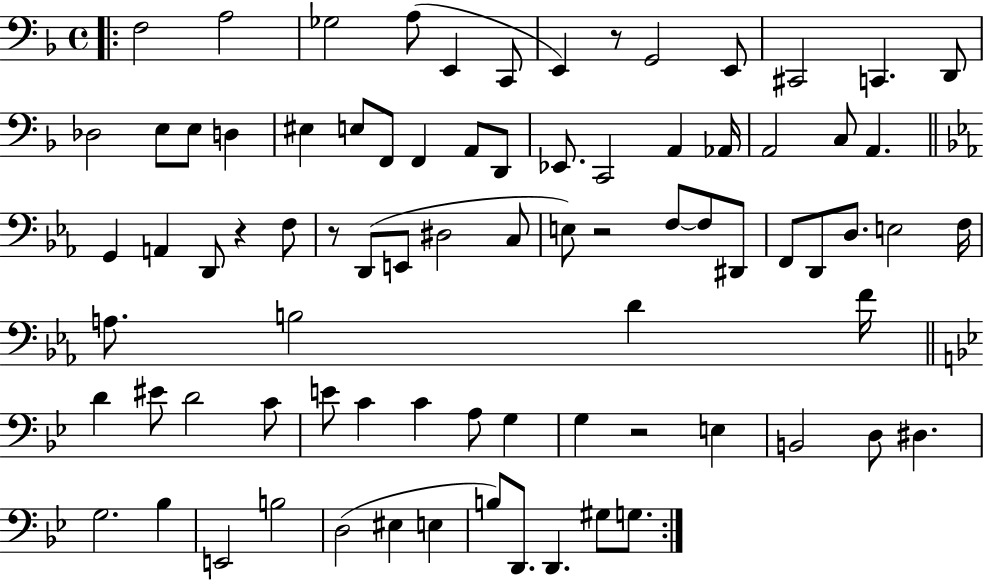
{
  \clef bass
  \time 4/4
  \defaultTimeSignature
  \key f \major
  \repeat volta 2 { \bar ".|:" f2 a2 | ges2 a8( e,4 c,8 | e,4) r8 g,2 e,8 | cis,2 c,4. d,8 | \break des2 e8 e8 d4 | eis4 e8 f,8 f,4 a,8 d,8 | ees,8. c,2 a,4 aes,16 | a,2 c8 a,4. | \break \bar "||" \break \key ees \major g,4 a,4 d,8 r4 f8 | r8 d,8( e,8 dis2 c8 | e8) r2 f8~ f8 dis,8 | f,8 d,8 d8. e2 f16 | \break a8. b2 d'4 f'16 | \bar "||" \break \key bes \major d'4 eis'8 d'2 c'8 | e'8 c'4 c'4 a8 g4 | g4 r2 e4 | b,2 d8 dis4. | \break g2. bes4 | e,2 b2 | d2( eis4 e4 | b8) d,8. d,4. gis8 g8. | \break }
}